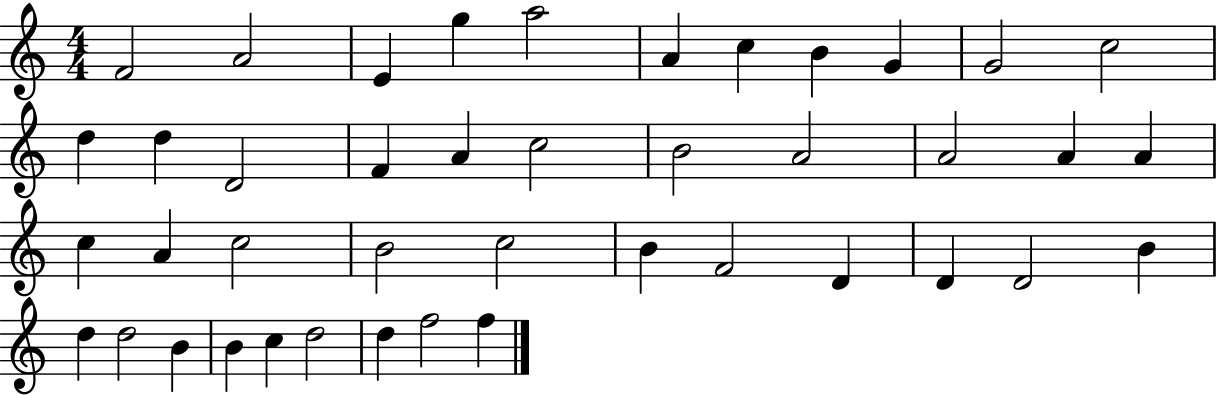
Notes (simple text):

F4/h A4/h E4/q G5/q A5/h A4/q C5/q B4/q G4/q G4/h C5/h D5/q D5/q D4/h F4/q A4/q C5/h B4/h A4/h A4/h A4/q A4/q C5/q A4/q C5/h B4/h C5/h B4/q F4/h D4/q D4/q D4/h B4/q D5/q D5/h B4/q B4/q C5/q D5/h D5/q F5/h F5/q